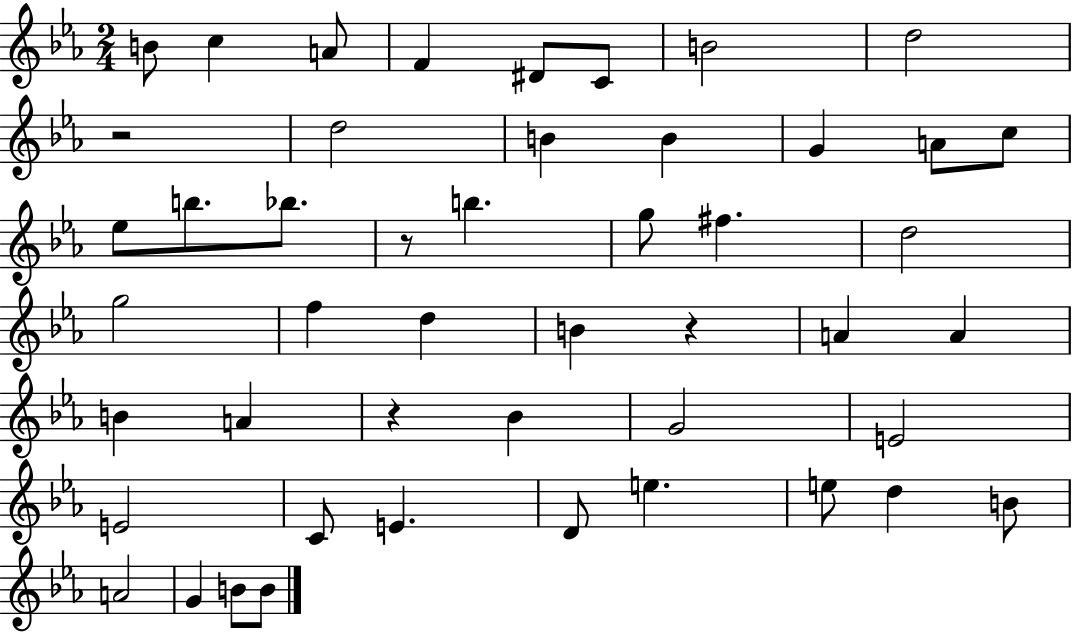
B4/e C5/q A4/e F4/q D#4/e C4/e B4/h D5/h R/h D5/h B4/q B4/q G4/q A4/e C5/e Eb5/e B5/e. Bb5/e. R/e B5/q. G5/e F#5/q. D5/h G5/h F5/q D5/q B4/q R/q A4/q A4/q B4/q A4/q R/q Bb4/q G4/h E4/h E4/h C4/e E4/q. D4/e E5/q. E5/e D5/q B4/e A4/h G4/q B4/e B4/e